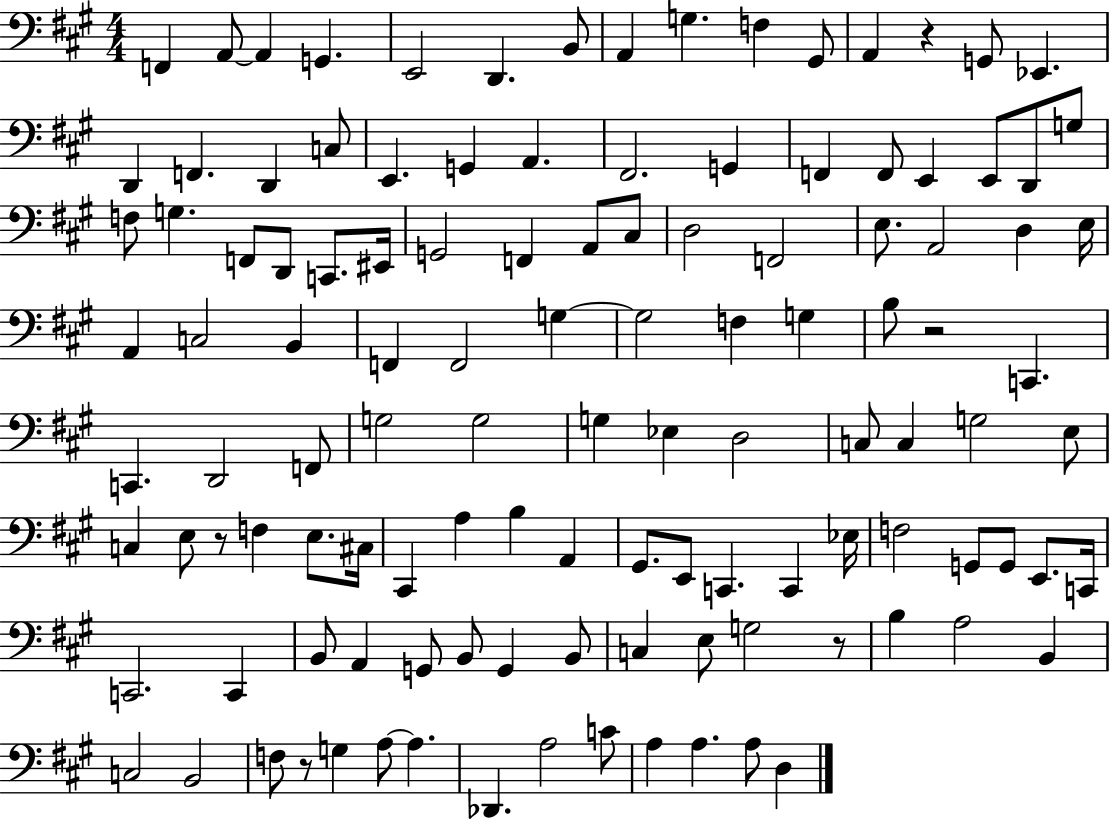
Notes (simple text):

F2/q A2/e A2/q G2/q. E2/h D2/q. B2/e A2/q G3/q. F3/q G#2/e A2/q R/q G2/e Eb2/q. D2/q F2/q. D2/q C3/e E2/q. G2/q A2/q. F#2/h. G2/q F2/q F2/e E2/q E2/e D2/e G3/e F3/e G3/q. F2/e D2/e C2/e. E#2/s G2/h F2/q A2/e C#3/e D3/h F2/h E3/e. A2/h D3/q E3/s A2/q C3/h B2/q F2/q F2/h G3/q G3/h F3/q G3/q B3/e R/h C2/q. C2/q. D2/h F2/e G3/h G3/h G3/q Eb3/q D3/h C3/e C3/q G3/h E3/e C3/q E3/e R/e F3/q E3/e. C#3/s C#2/q A3/q B3/q A2/q G#2/e. E2/e C2/q. C2/q Eb3/s F3/h G2/e G2/e E2/e. C2/s C2/h. C2/q B2/e A2/q G2/e B2/e G2/q B2/e C3/q E3/e G3/h R/e B3/q A3/h B2/q C3/h B2/h F3/e R/e G3/q A3/e A3/q. Db2/q. A3/h C4/e A3/q A3/q. A3/e D3/q